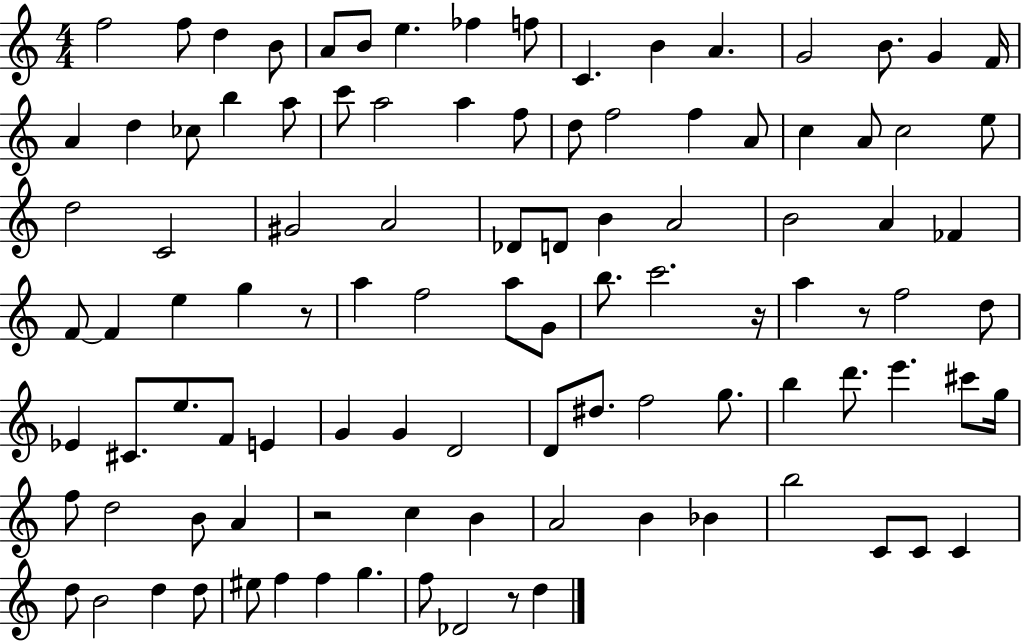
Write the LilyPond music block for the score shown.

{
  \clef treble
  \numericTimeSignature
  \time 4/4
  \key c \major
  f''2 f''8 d''4 b'8 | a'8 b'8 e''4. fes''4 f''8 | c'4. b'4 a'4. | g'2 b'8. g'4 f'16 | \break a'4 d''4 ces''8 b''4 a''8 | c'''8 a''2 a''4 f''8 | d''8 f''2 f''4 a'8 | c''4 a'8 c''2 e''8 | \break d''2 c'2 | gis'2 a'2 | des'8 d'8 b'4 a'2 | b'2 a'4 fes'4 | \break f'8~ f'4 e''4 g''4 r8 | a''4 f''2 a''8 g'8 | b''8. c'''2. r16 | a''4 r8 f''2 d''8 | \break ees'4 cis'8. e''8. f'8 e'4 | g'4 g'4 d'2 | d'8 dis''8. f''2 g''8. | b''4 d'''8. e'''4. cis'''8 g''16 | \break f''8 d''2 b'8 a'4 | r2 c''4 b'4 | a'2 b'4 bes'4 | b''2 c'8 c'8 c'4 | \break d''8 b'2 d''4 d''8 | eis''8 f''4 f''4 g''4. | f''8 des'2 r8 d''4 | \bar "|."
}